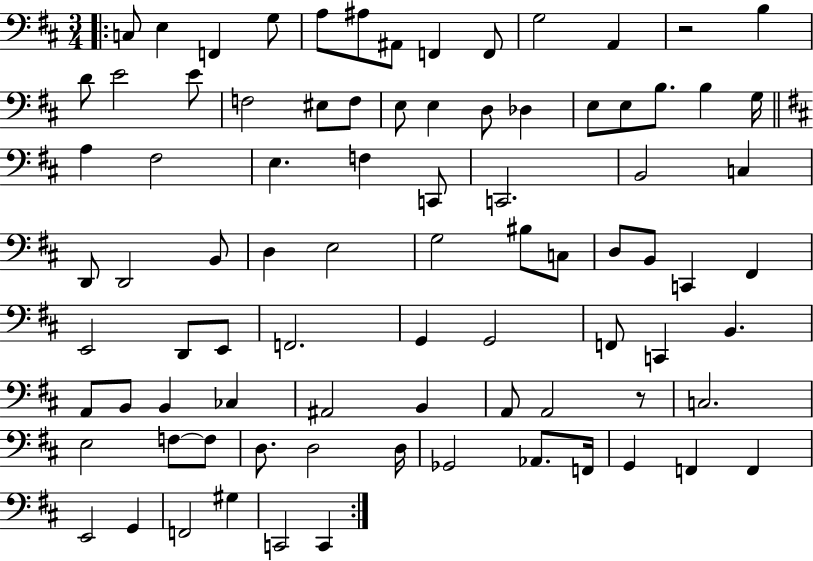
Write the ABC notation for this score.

X:1
T:
M:3/4
L:1/8
K:D clef=bass
|: =C, E,2 =F,,2 G, | A, ^A, ^A,, =F,,2 =F,, | G,4 A,,2 | z4 B,2 |
D E4 E | =F,4 ^E, =F, | E, E,2 D, _D,2 | E, E, B,3/2 B,2 G,/2 ||
K:D clef=bass
A,2 F,4 | E,3 =F,2 =C,, | =C,,6 | B,,4 =C,2 |
D,, D,,4 B,, | D,2 E,4 | G,4 ^B, =C, | D, B,, =C,,2 F,,2 |
E,,4 D,, E,, | =F,,6 | G,,2 G,,4 | =F,, =C,,2 B,,3 |
A,, B,, B,,2 _C,2 | ^A,,4 B,,2 | A,, A,,4 z | =C,6 |
E,4 =F,- =F, | D,3/2 D,4 D,/2 | _G,,4 _A,,3/2 =F,,/2 | G,,2 =F,,2 =F,,2 |
E,,4 G,,2 | =F,,4 ^G,2 | =C,,4 =C,,2 :|